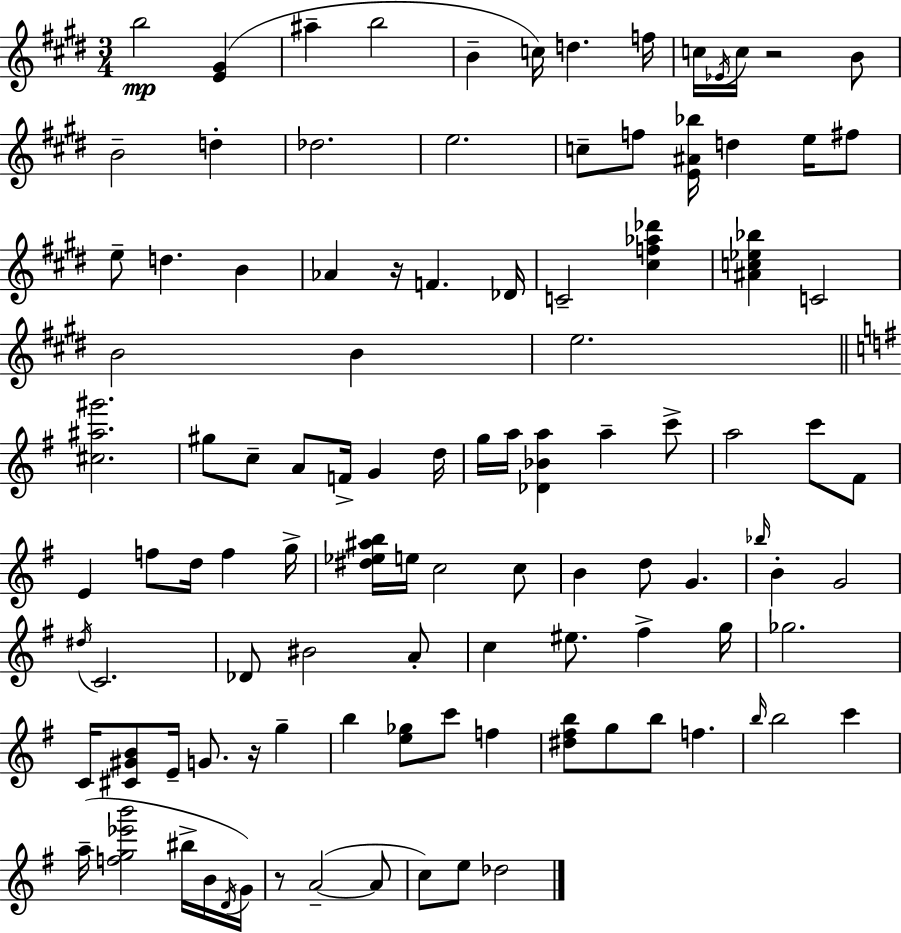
B5/h [E4,G#4]/q A#5/q B5/h B4/q C5/s D5/q. F5/s C5/s {Eb4/s} C5/s R/h B4/e B4/h D5/q Db5/h. E5/h. C5/e F5/e [E4,A#4,Bb5]/s D5/q E5/s F#5/e E5/e D5/q. B4/q Ab4/q R/s F4/q. Db4/s C4/h [C#5,F5,Ab5,Db6]/q [A#4,C5,Eb5,Bb5]/q C4/h B4/h B4/q E5/h. [C#5,A#5,G#6]/h. G#5/e C5/e A4/e F4/s G4/q D5/s G5/s A5/s [Db4,Bb4,A5]/q A5/q C6/e A5/h C6/e F#4/e E4/q F5/e D5/s F5/q G5/s [D#5,Eb5,A#5,B5]/s E5/s C5/h C5/e B4/q D5/e G4/q. {Bb5/s} B4/q G4/h {D#5/s} C4/h. Db4/e B#4/h A4/e C5/q E#5/e. F#5/q G5/s Gb5/h. C4/s [C#4,G#4,B4]/e E4/s G4/e. R/s G5/q B5/q [E5,Gb5]/e C6/e F5/q [D#5,F#5,B5]/e G5/e B5/e F5/q. {B5/s} B5/h C6/q A5/s [F5,G5,Eb6,B6]/h B#5/s B4/s {D4/s} G4/s R/e A4/h A4/e C5/e E5/e Db5/h